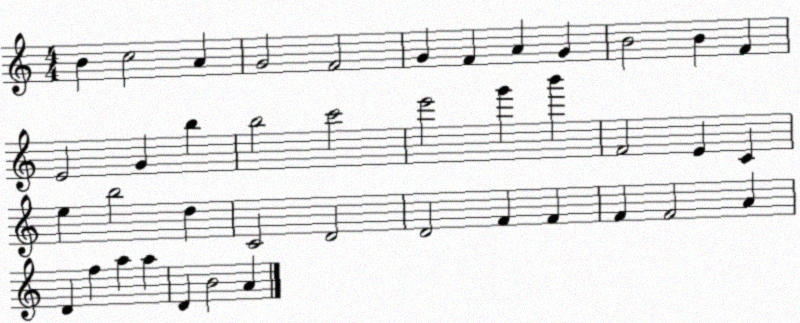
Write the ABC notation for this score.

X:1
T:
M:4/4
L:1/8
K:C
B2 c4 A2 | G4 F4 | G2 F2 A2 G2 | B4 B2 F2 |
E4 G2 b2 | b4 c'4 | e'4 g'2 b'2 | F4 E2 C2 |
e2 b4 d2 | C4 D4 | D4 F2 F2 | F2 F4 A2 |
D2 f2 a2 a2 | D2 B4 A2 |]